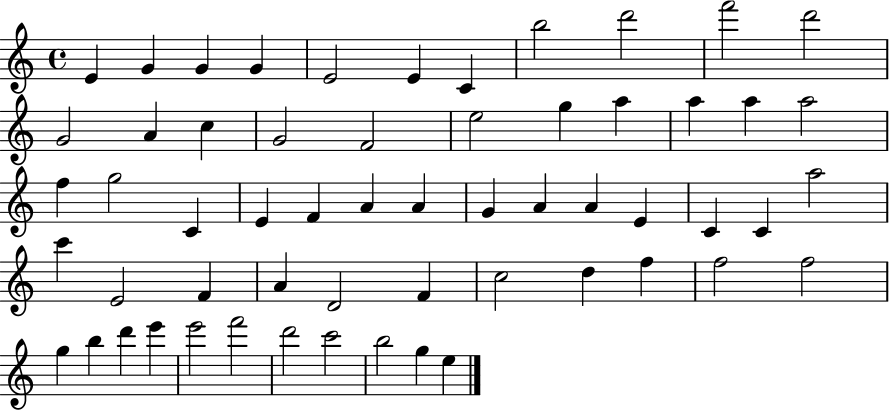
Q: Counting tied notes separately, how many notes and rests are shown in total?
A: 58